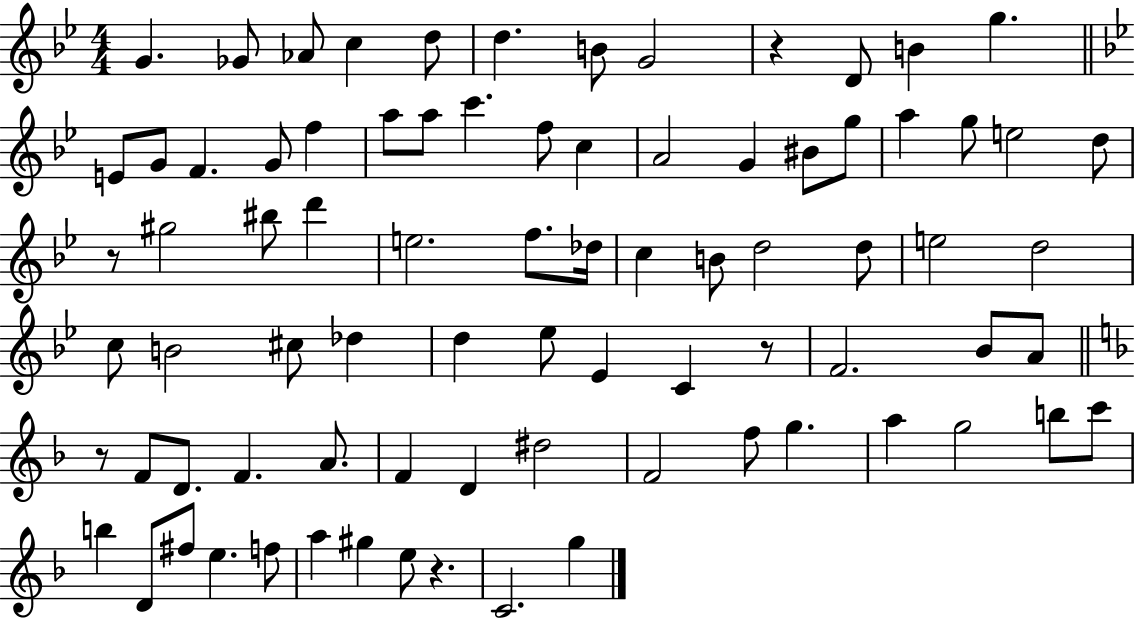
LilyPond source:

{
  \clef treble
  \numericTimeSignature
  \time 4/4
  \key bes \major
  g'4. ges'8 aes'8 c''4 d''8 | d''4. b'8 g'2 | r4 d'8 b'4 g''4. | \bar "||" \break \key bes \major e'8 g'8 f'4. g'8 f''4 | a''8 a''8 c'''4. f''8 c''4 | a'2 g'4 bis'8 g''8 | a''4 g''8 e''2 d''8 | \break r8 gis''2 bis''8 d'''4 | e''2. f''8. des''16 | c''4 b'8 d''2 d''8 | e''2 d''2 | \break c''8 b'2 cis''8 des''4 | d''4 ees''8 ees'4 c'4 r8 | f'2. bes'8 a'8 | \bar "||" \break \key f \major r8 f'8 d'8. f'4. a'8. | f'4 d'4 dis''2 | f'2 f''8 g''4. | a''4 g''2 b''8 c'''8 | \break b''4 d'8 fis''8 e''4. f''8 | a''4 gis''4 e''8 r4. | c'2. g''4 | \bar "|."
}